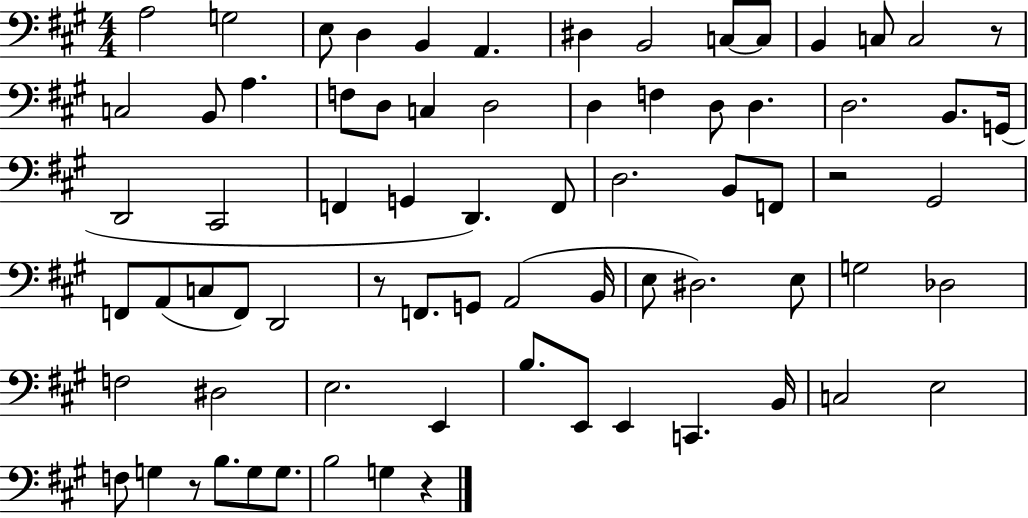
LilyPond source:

{
  \clef bass
  \numericTimeSignature
  \time 4/4
  \key a \major
  a2 g2 | e8 d4 b,4 a,4. | dis4 b,2 c8~ c8 | b,4 c8 c2 r8 | \break c2 b,8 a4. | f8 d8 c4 d2 | d4 f4 d8 d4. | d2. b,8. g,16( | \break d,2 cis,2 | f,4 g,4 d,4.) f,8 | d2. b,8 f,8 | r2 gis,2 | \break f,8 a,8( c8 f,8) d,2 | r8 f,8. g,8 a,2( b,16 | e8 dis2.) e8 | g2 des2 | \break f2 dis2 | e2. e,4 | b8. e,8 e,4 c,4. b,16 | c2 e2 | \break f8 g4 r8 b8. g8 g8. | b2 g4 r4 | \bar "|."
}